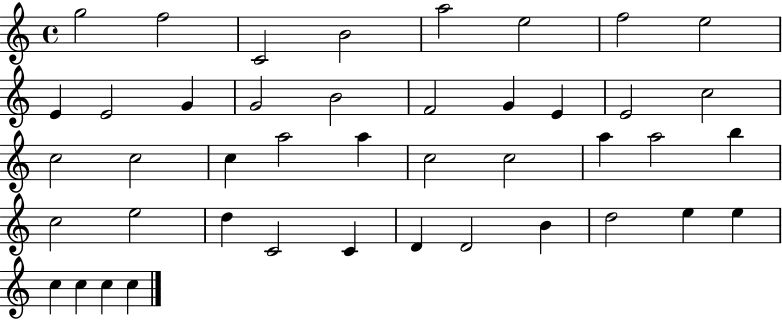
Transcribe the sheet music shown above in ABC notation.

X:1
T:
M:C
L:1/8
K:C
g4 f4 | C4 B4 | a4 e4 | f4 e4 |
E2 E4 G2 | G4 B4 | F4 G2 E2 | E4 c4 |
c4 c4 | c2 a4 a2 | c4 c4 | a2 a4 b2 |
c4 e4 | d2 C4 C2 | D2 D4 B2 | d4 e2 e2 |
c2 c2 c2 c2 |]